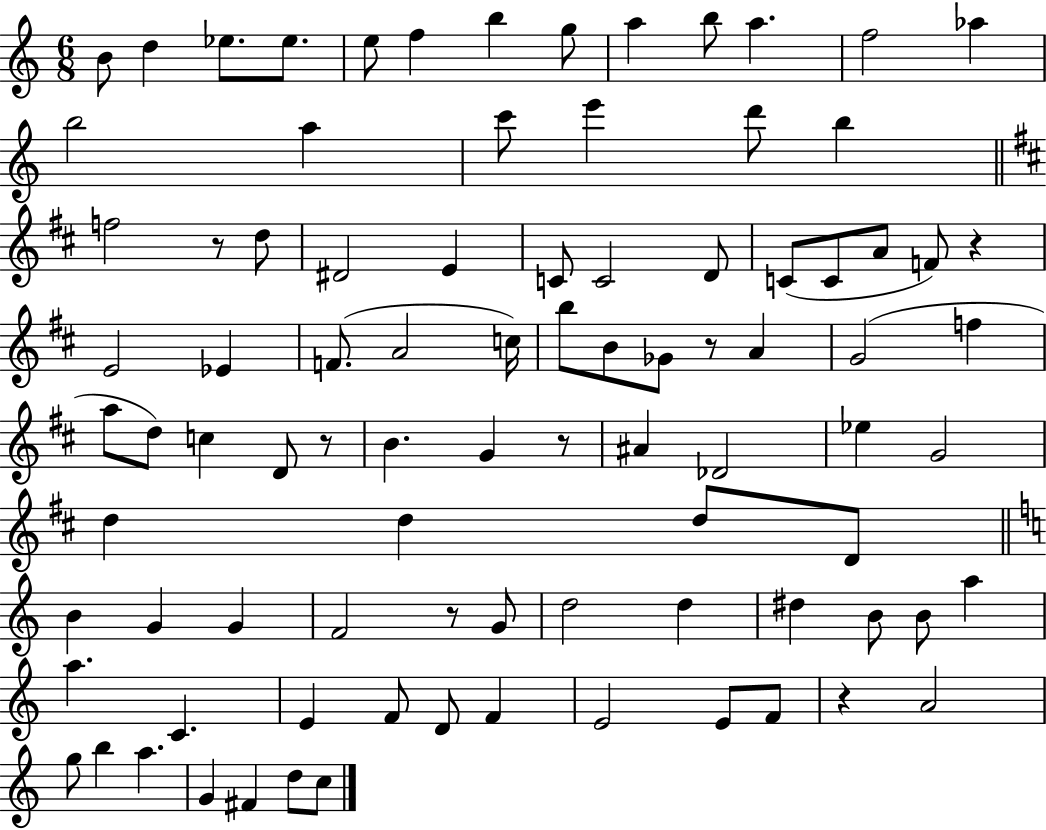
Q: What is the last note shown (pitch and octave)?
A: C5